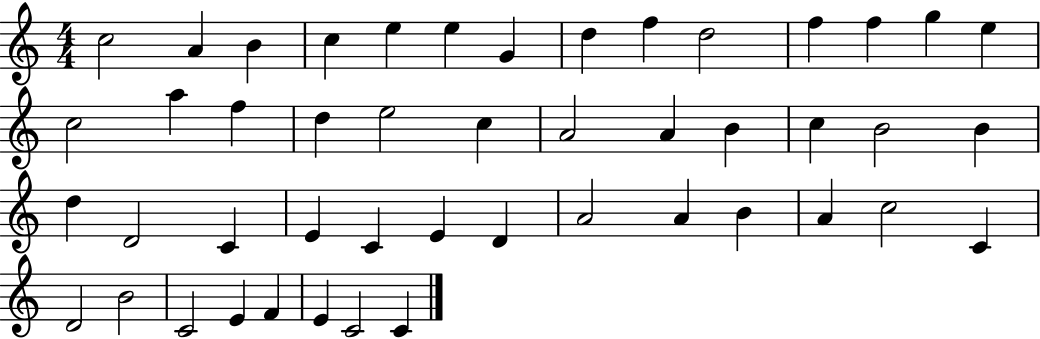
C5/h A4/q B4/q C5/q E5/q E5/q G4/q D5/q F5/q D5/h F5/q F5/q G5/q E5/q C5/h A5/q F5/q D5/q E5/h C5/q A4/h A4/q B4/q C5/q B4/h B4/q D5/q D4/h C4/q E4/q C4/q E4/q D4/q A4/h A4/q B4/q A4/q C5/h C4/q D4/h B4/h C4/h E4/q F4/q E4/q C4/h C4/q